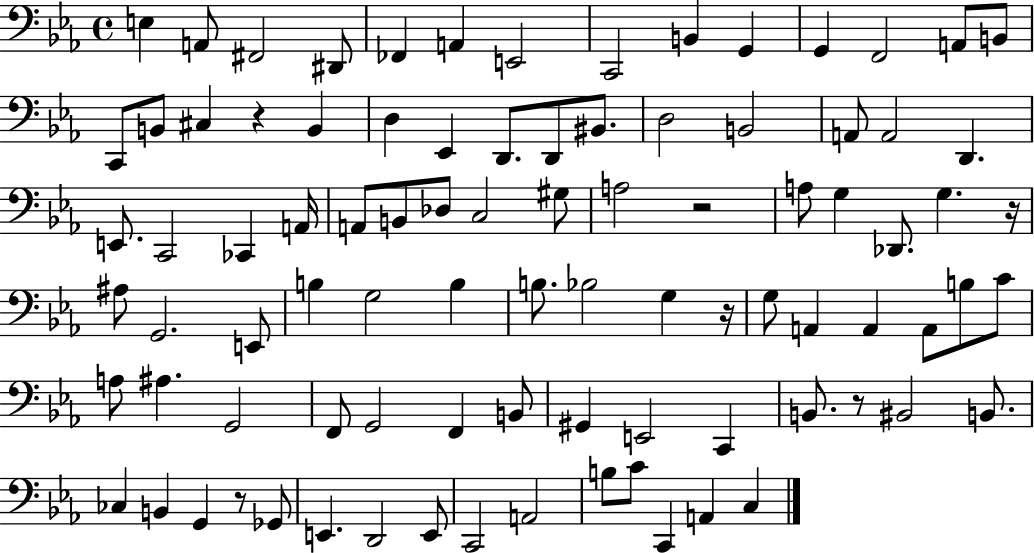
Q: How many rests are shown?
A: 6